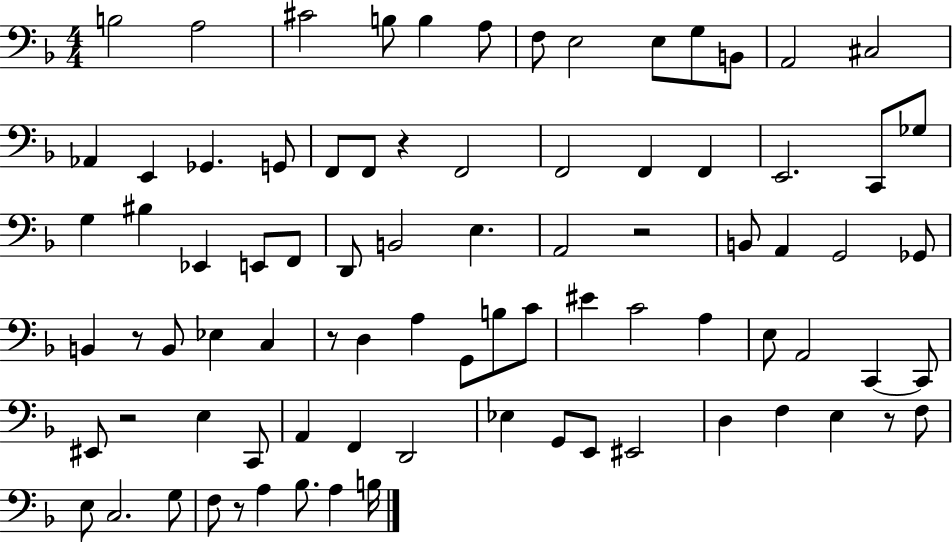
{
  \clef bass
  \numericTimeSignature
  \time 4/4
  \key f \major
  b2 a2 | cis'2 b8 b4 a8 | f8 e2 e8 g8 b,8 | a,2 cis2 | \break aes,4 e,4 ges,4. g,8 | f,8 f,8 r4 f,2 | f,2 f,4 f,4 | e,2. c,8 ges8 | \break g4 bis4 ees,4 e,8 f,8 | d,8 b,2 e4. | a,2 r2 | b,8 a,4 g,2 ges,8 | \break b,4 r8 b,8 ees4 c4 | r8 d4 a4 g,8 b8 c'8 | eis'4 c'2 a4 | e8 a,2 c,4~ c,8 | \break eis,8 r2 e4 c,8 | a,4 f,4 d,2 | ees4 g,8 e,8 eis,2 | d4 f4 e4 r8 f8 | \break e8 c2. g8 | f8 r8 a4 bes8. a4 b16 | \bar "|."
}